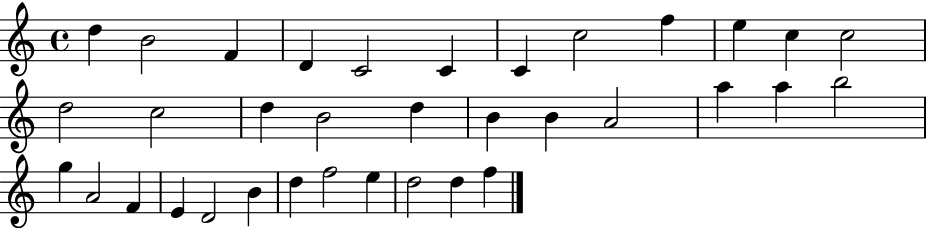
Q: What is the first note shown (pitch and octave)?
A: D5